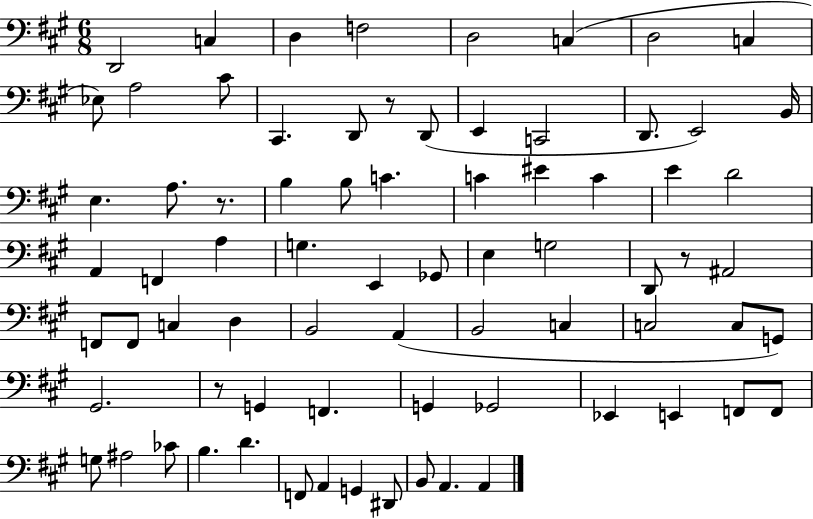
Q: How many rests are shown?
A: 4